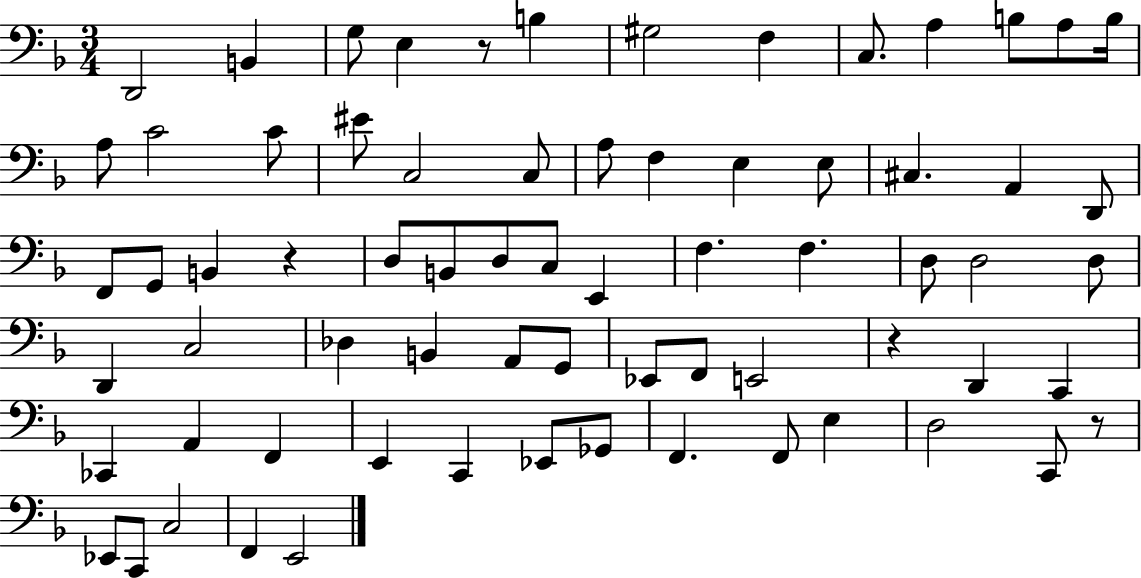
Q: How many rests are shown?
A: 4